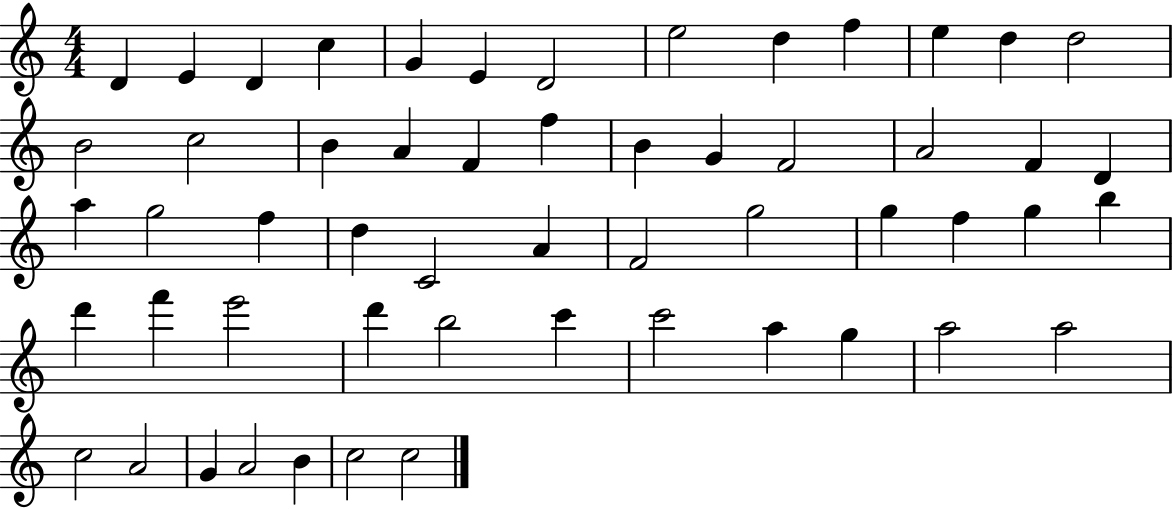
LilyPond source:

{
  \clef treble
  \numericTimeSignature
  \time 4/4
  \key c \major
  d'4 e'4 d'4 c''4 | g'4 e'4 d'2 | e''2 d''4 f''4 | e''4 d''4 d''2 | \break b'2 c''2 | b'4 a'4 f'4 f''4 | b'4 g'4 f'2 | a'2 f'4 d'4 | \break a''4 g''2 f''4 | d''4 c'2 a'4 | f'2 g''2 | g''4 f''4 g''4 b''4 | \break d'''4 f'''4 e'''2 | d'''4 b''2 c'''4 | c'''2 a''4 g''4 | a''2 a''2 | \break c''2 a'2 | g'4 a'2 b'4 | c''2 c''2 | \bar "|."
}